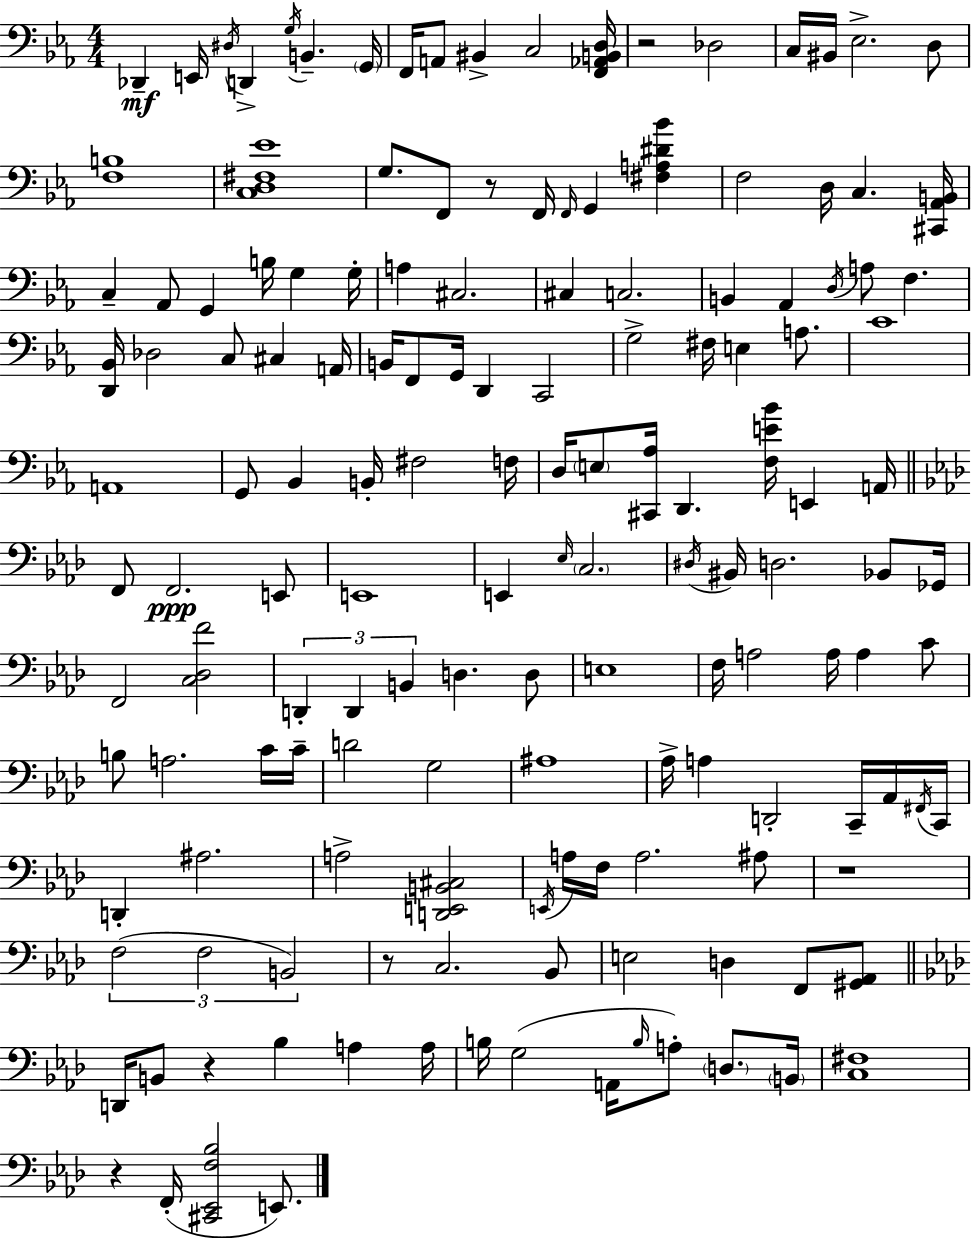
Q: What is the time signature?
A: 4/4